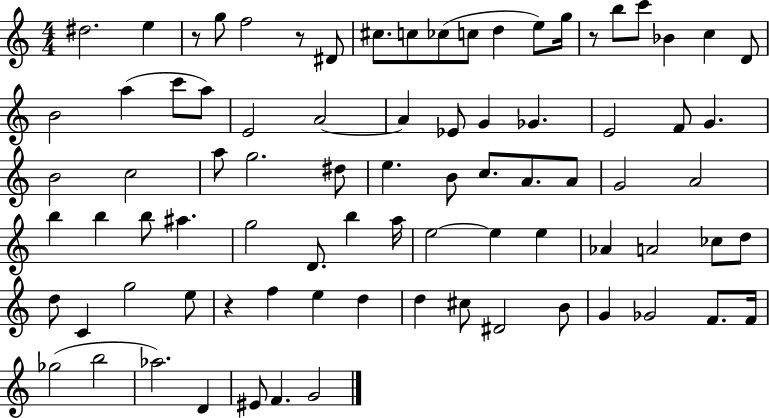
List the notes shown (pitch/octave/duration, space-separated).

D#5/h. E5/q R/e G5/e F5/h R/e D#4/e C#5/e. C5/e Cb5/e C5/e D5/q E5/e G5/s R/e B5/e C6/e Bb4/q C5/q D4/e B4/h A5/q C6/e A5/e E4/h A4/h A4/q Eb4/e G4/q Gb4/q. E4/h F4/e G4/q. B4/h C5/h A5/e G5/h. D#5/e E5/q. B4/e C5/e. A4/e. A4/e G4/h A4/h B5/q B5/q B5/e A#5/q. G5/h D4/e. B5/q A5/s E5/h E5/q E5/q Ab4/q A4/h Cb5/e D5/e D5/e C4/q G5/h E5/e R/q F5/q E5/q D5/q D5/q C#5/e D#4/h B4/e G4/q Gb4/h F4/e. F4/s Gb5/h B5/h Ab5/h. D4/q E#4/e F4/q. G4/h